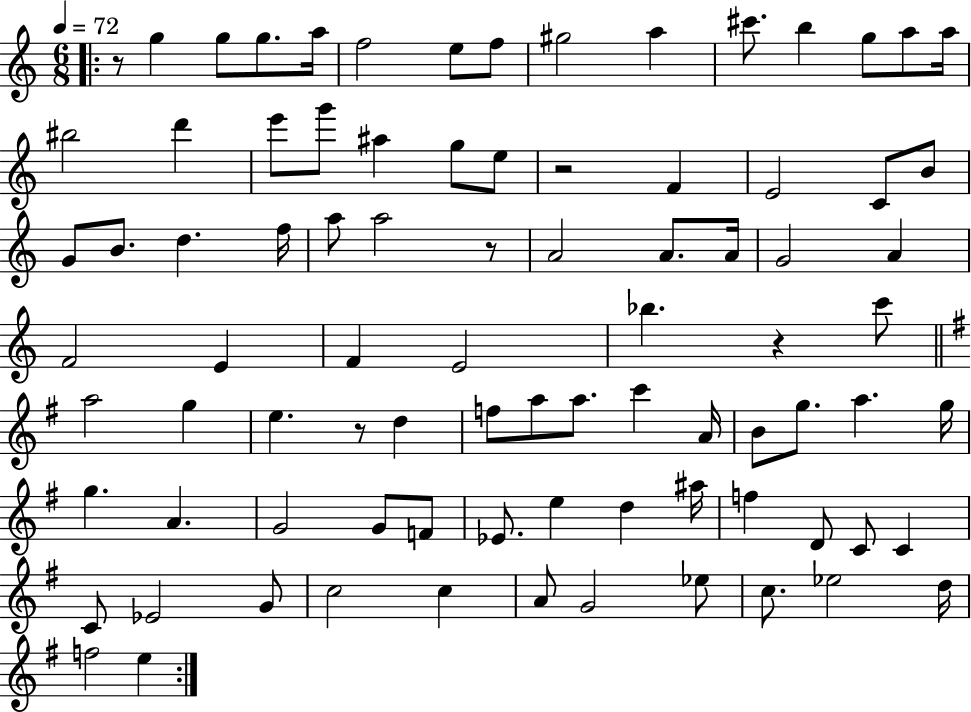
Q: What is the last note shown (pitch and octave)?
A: E5